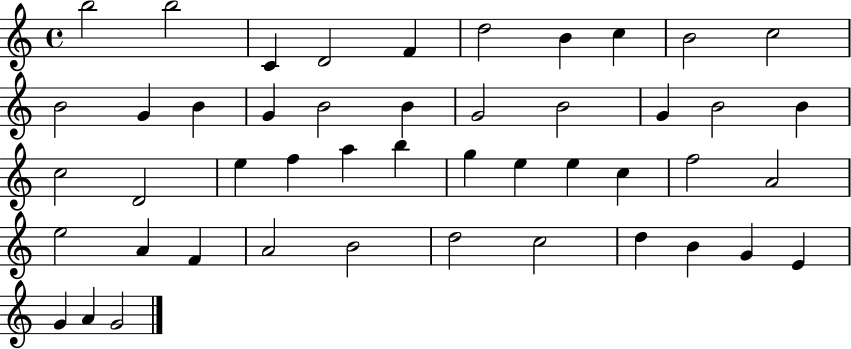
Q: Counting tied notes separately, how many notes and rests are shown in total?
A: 47